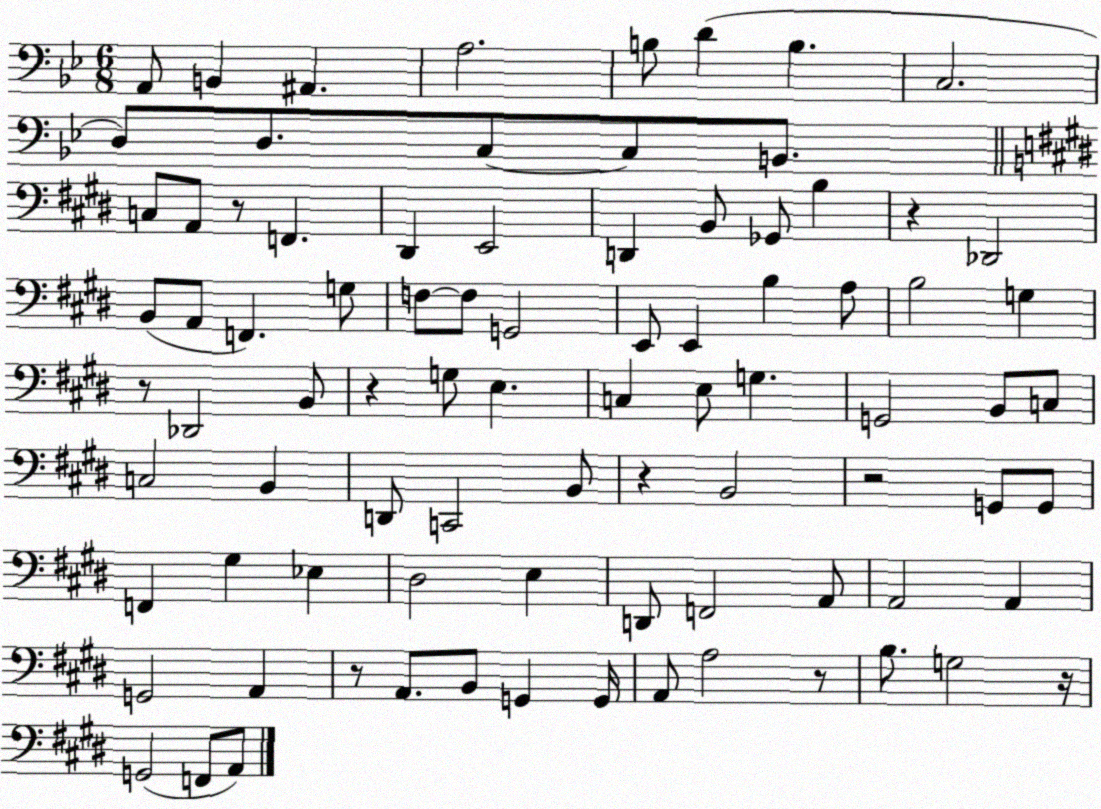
X:1
T:
M:6/8
L:1/8
K:Bb clef=bass
A,, =B,,2 ^A,,3 | A,6 | =B, (D2 =B,3 | C,6 |
D,) D,3/2 C,- C, =B,,3/2 ||
K:E clef=bass
=C, A,, z =F,,3 | D,,2 E,,4 | =D,,2 B,, _G,, B,2 | z2 _D,,4 |
(B,, A,, =F,,3) =G, | =F,- =F, =G,,4 | E,, E,,2 B,2 A, | B,4 =G,2 |
z _D,,4 B,, | z2 =G, E,3 | =C,2 E, =G,3 | =G,,4 B,, =C, |
=C,4 B,,2 | =D,, =C,,4 B,, | z2 B,,4 | z4 =G,, =G,, |
=F,,2 G,2 _E,2 | D,4 E,2 | =D,, =F,,4 A,, | A,,4 A,,2 |
=G,,4 A,,2 | z A,,3/2 B,, =G,,2 =G,,/2 | A,, A,4 z | B,3/2 =G,4 z/2 |
(=G,,4 =F,, A,,) |]